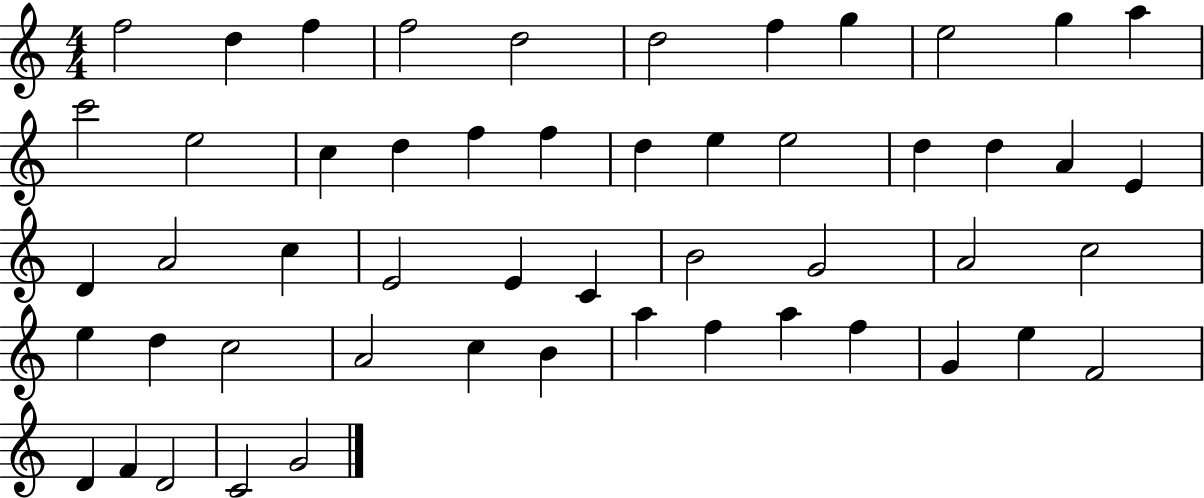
{
  \clef treble
  \numericTimeSignature
  \time 4/4
  \key c \major
  f''2 d''4 f''4 | f''2 d''2 | d''2 f''4 g''4 | e''2 g''4 a''4 | \break c'''2 e''2 | c''4 d''4 f''4 f''4 | d''4 e''4 e''2 | d''4 d''4 a'4 e'4 | \break d'4 a'2 c''4 | e'2 e'4 c'4 | b'2 g'2 | a'2 c''2 | \break e''4 d''4 c''2 | a'2 c''4 b'4 | a''4 f''4 a''4 f''4 | g'4 e''4 f'2 | \break d'4 f'4 d'2 | c'2 g'2 | \bar "|."
}